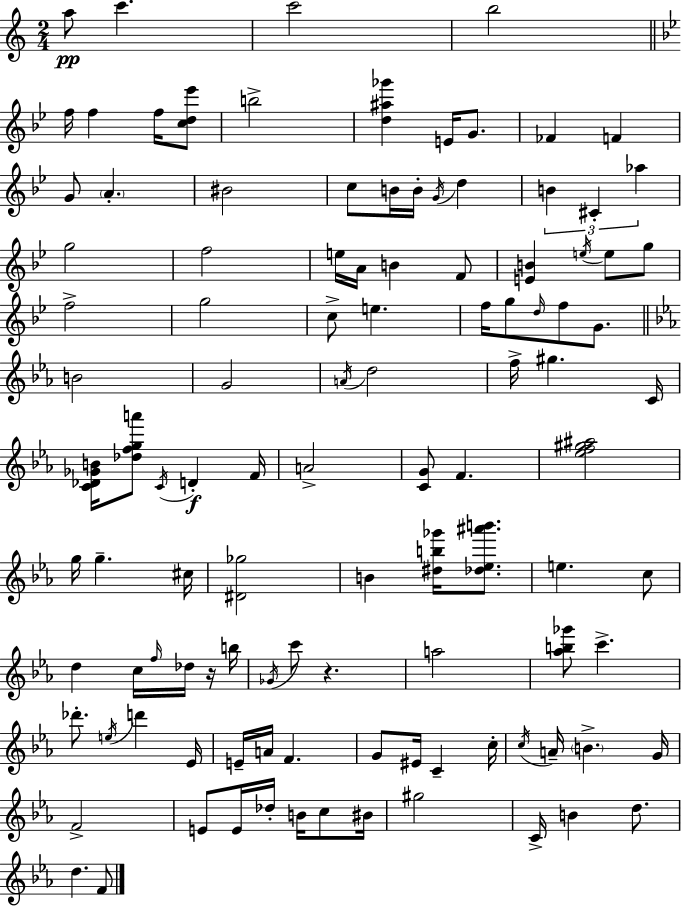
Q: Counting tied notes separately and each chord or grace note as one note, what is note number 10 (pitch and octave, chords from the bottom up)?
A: [D5,A#5,Gb6]